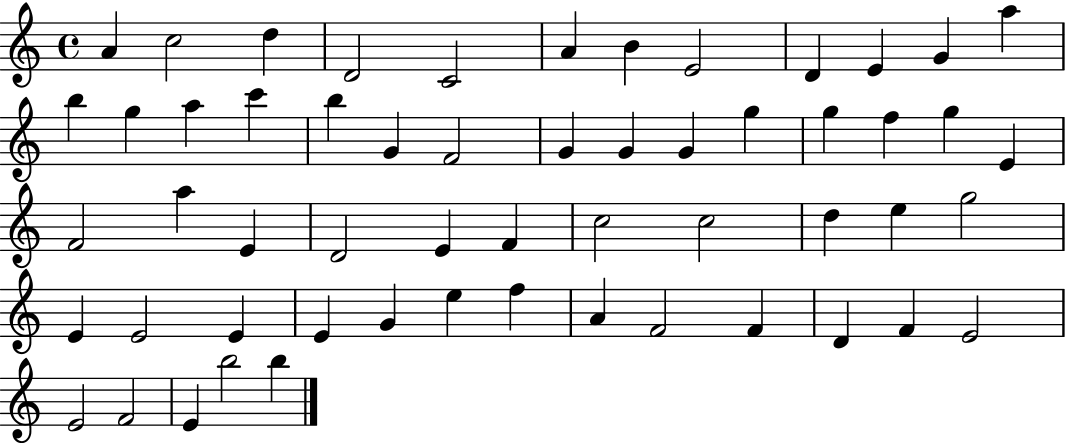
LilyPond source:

{
  \clef treble
  \time 4/4
  \defaultTimeSignature
  \key c \major
  a'4 c''2 d''4 | d'2 c'2 | a'4 b'4 e'2 | d'4 e'4 g'4 a''4 | \break b''4 g''4 a''4 c'''4 | b''4 g'4 f'2 | g'4 g'4 g'4 g''4 | g''4 f''4 g''4 e'4 | \break f'2 a''4 e'4 | d'2 e'4 f'4 | c''2 c''2 | d''4 e''4 g''2 | \break e'4 e'2 e'4 | e'4 g'4 e''4 f''4 | a'4 f'2 f'4 | d'4 f'4 e'2 | \break e'2 f'2 | e'4 b''2 b''4 | \bar "|."
}